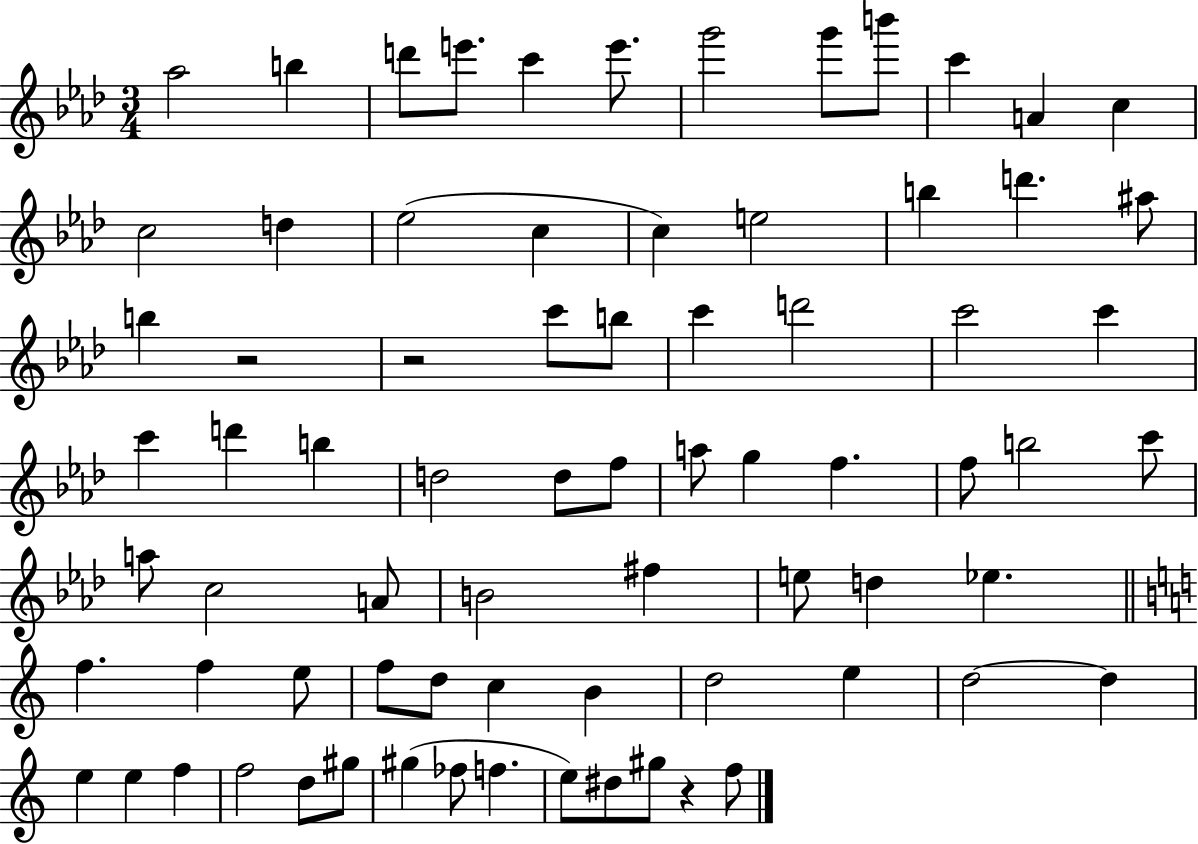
{
  \clef treble
  \numericTimeSignature
  \time 3/4
  \key aes \major
  aes''2 b''4 | d'''8 e'''8. c'''4 e'''8. | g'''2 g'''8 b'''8 | c'''4 a'4 c''4 | \break c''2 d''4 | ees''2( c''4 | c''4) e''2 | b''4 d'''4. ais''8 | \break b''4 r2 | r2 c'''8 b''8 | c'''4 d'''2 | c'''2 c'''4 | \break c'''4 d'''4 b''4 | d''2 d''8 f''8 | a''8 g''4 f''4. | f''8 b''2 c'''8 | \break a''8 c''2 a'8 | b'2 fis''4 | e''8 d''4 ees''4. | \bar "||" \break \key c \major f''4. f''4 e''8 | f''8 d''8 c''4 b'4 | d''2 e''4 | d''2~ d''4 | \break e''4 e''4 f''4 | f''2 d''8 gis''8 | gis''4( fes''8 f''4. | e''8) dis''8 gis''8 r4 f''8 | \break \bar "|."
}